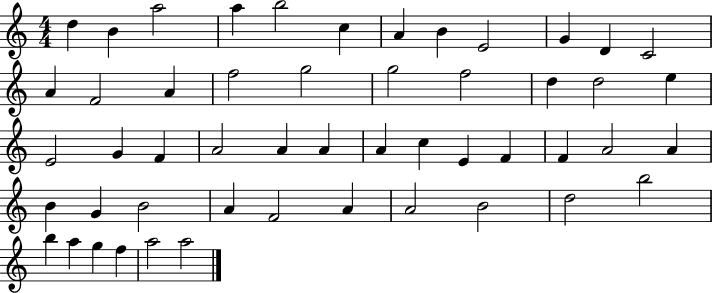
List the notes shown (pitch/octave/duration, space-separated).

D5/q B4/q A5/h A5/q B5/h C5/q A4/q B4/q E4/h G4/q D4/q C4/h A4/q F4/h A4/q F5/h G5/h G5/h F5/h D5/q D5/h E5/q E4/h G4/q F4/q A4/h A4/q A4/q A4/q C5/q E4/q F4/q F4/q A4/h A4/q B4/q G4/q B4/h A4/q F4/h A4/q A4/h B4/h D5/h B5/h B5/q A5/q G5/q F5/q A5/h A5/h